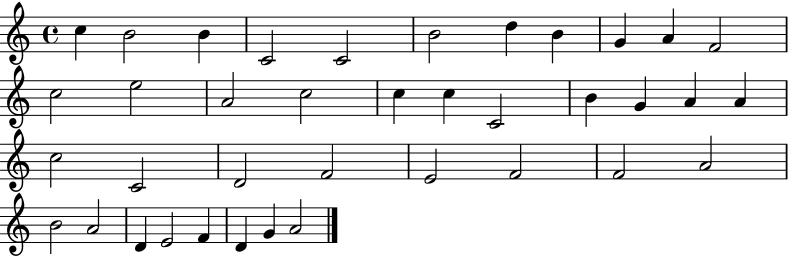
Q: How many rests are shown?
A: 0